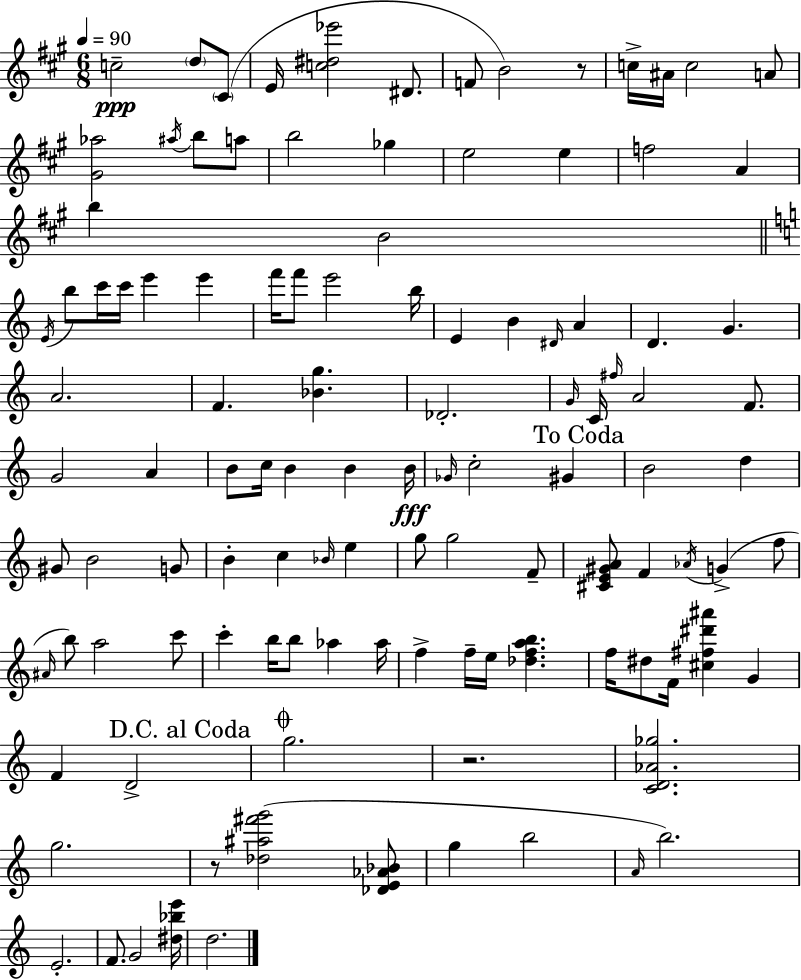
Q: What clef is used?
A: treble